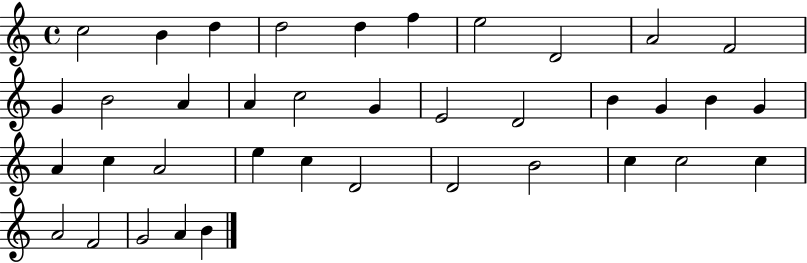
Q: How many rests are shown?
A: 0